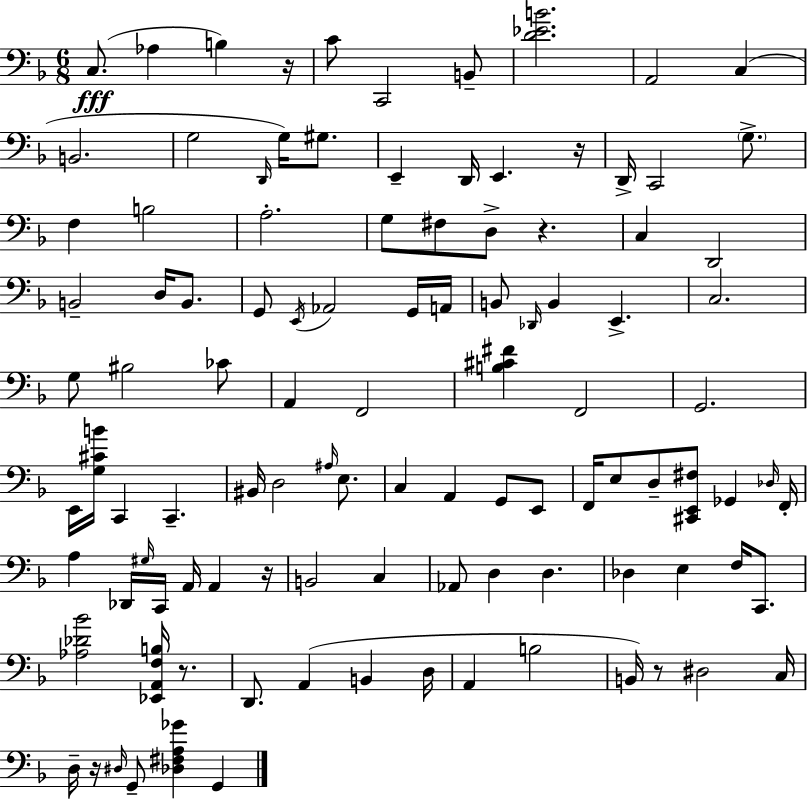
{
  \clef bass
  \numericTimeSignature
  \time 6/8
  \key f \major
  c8.(\fff aes4 b4) r16 | c'8 c,2 b,8-- | <d' ees' b'>2. | a,2 c4( | \break b,2. | g2 \grace { d,16 }) g16 gis8. | e,4-- d,16 e,4. r16 | d,16-> c,2 \parenthesize g8.-> | \break f4 b2 | a2.-. | g8 fis8 d8-> r4. | c4 d,2 | \break b,2-- d16 b,8. | g,8 \acciaccatura { e,16 } aes,2 g,16 a,16 | b,8 \grace { des,16 } b,4 e,4.-> | c2. | \break g8 bis2 ces'8 | a,4 f,2 | <b cis' fis'>4 f,2 | g,2. | \break e,16 <g cis' b'>16 c,4 c,4.-- | bis,16 d2 \grace { ais16 } e8. | c4 a,4 g,8 e,8 | f,16 e8 d8-- <cis, e, fis>8 ges,4 \grace { des16 } f,16-. | \break a4 des,16 \grace { gis16 } c,16 a,16 a,4 r16 | b,2 c4 | aes,8 d4 d4. | des4 e4 f16 c,8. | \break <aes des' bes'>2 <ees, a, f b>16 r8. | d,8. a,4( b,4 d16 | a,4 b2 | b,16) r8 dis2 c16 | \break d16-- r16 \grace { dis16 } g,8-- <des fis a ges'>4 g,4 | \bar "|."
}